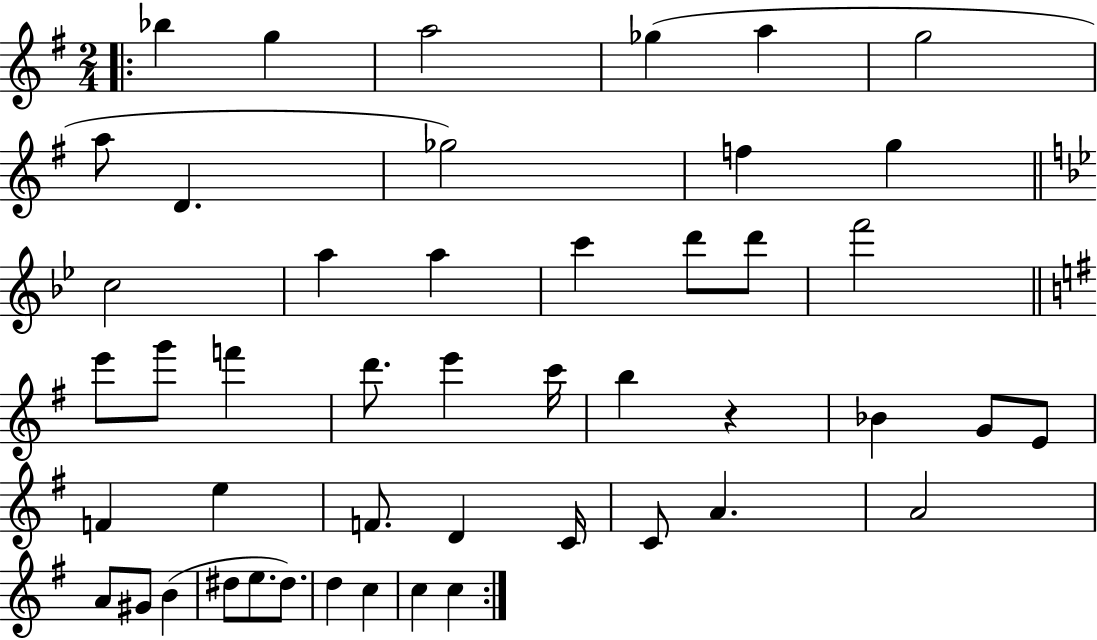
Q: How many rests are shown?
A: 1